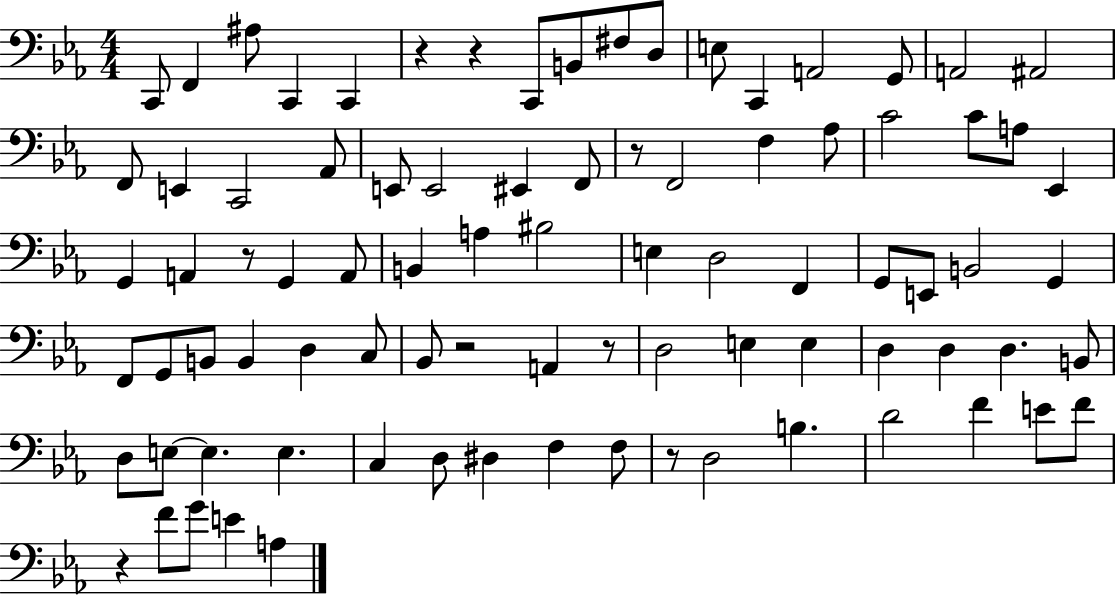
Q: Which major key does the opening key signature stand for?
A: Eb major